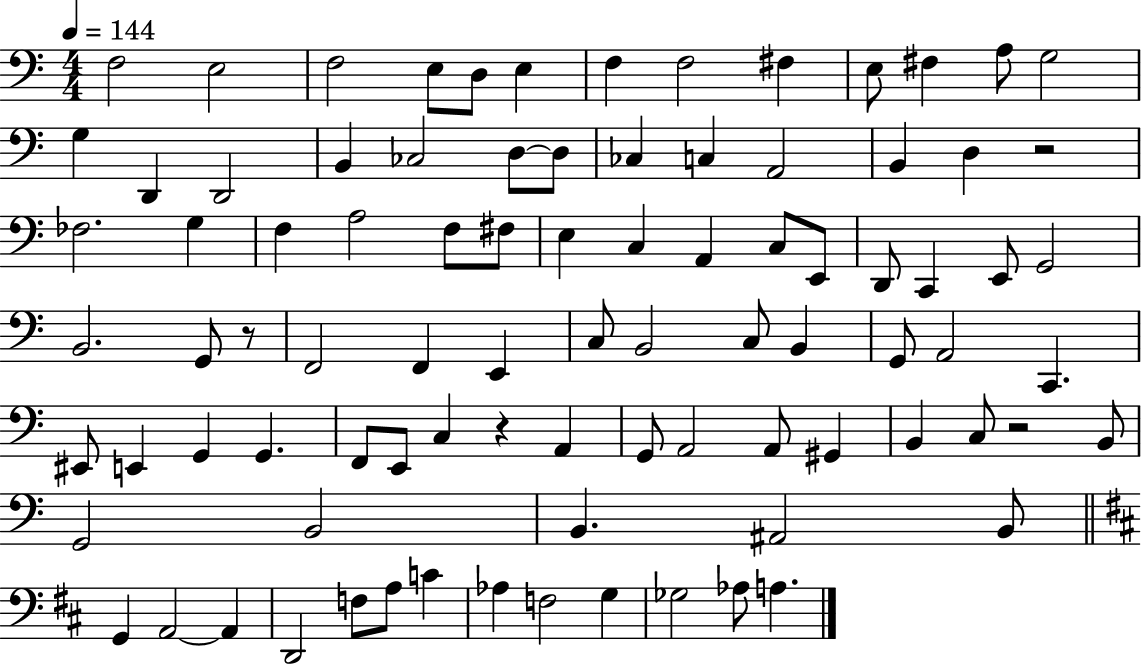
X:1
T:
M:4/4
L:1/8
Q:1/4=144
K:C clef=bass
F,4 E,4 | F,4 E, D, E,2 | F,2 F,4 ^F,2 | E, ^F,2 A, G,4 |
G,2 D,,2 D,,4 | B,,2 _C,4 D,- D, | _C,2 =C,2 A,,4 | B,,2 D,2 z4 |
_F,6 G,2 | F,2 A,4 F, ^F, | E,2 C,2 A,,2 C, E,, | D,, C,,2 E,, G,,4 |
B,,6 G,, z | F,,4 F,,2 E,,2 | C, B,,4 C, B,,2 | G,, A,,4 C,,3 |
^E,, =E,,2 G,,2 G,,3 | F,, E,, C,2 z2 A,,2 | G,, A,,4 A,, ^G,,2 | B,,2 C, z4 B,, |
G,,4 B,,4 | B,,3 ^A,,4 B,, ||
K:D clef=bass
G,,2 A,,4- A,,2 | D,,4 =F, A, =C2 | _A,2 =F,4 G,2 | _G,4 _A, =A,3 |]